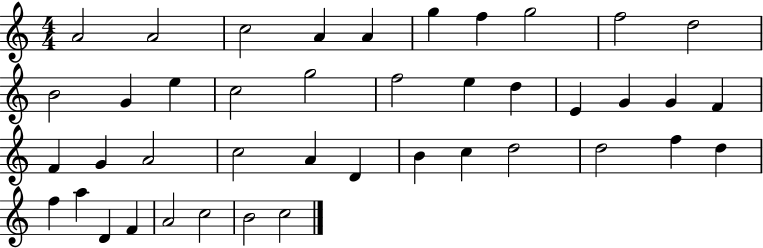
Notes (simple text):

A4/h A4/h C5/h A4/q A4/q G5/q F5/q G5/h F5/h D5/h B4/h G4/q E5/q C5/h G5/h F5/h E5/q D5/q E4/q G4/q G4/q F4/q F4/q G4/q A4/h C5/h A4/q D4/q B4/q C5/q D5/h D5/h F5/q D5/q F5/q A5/q D4/q F4/q A4/h C5/h B4/h C5/h